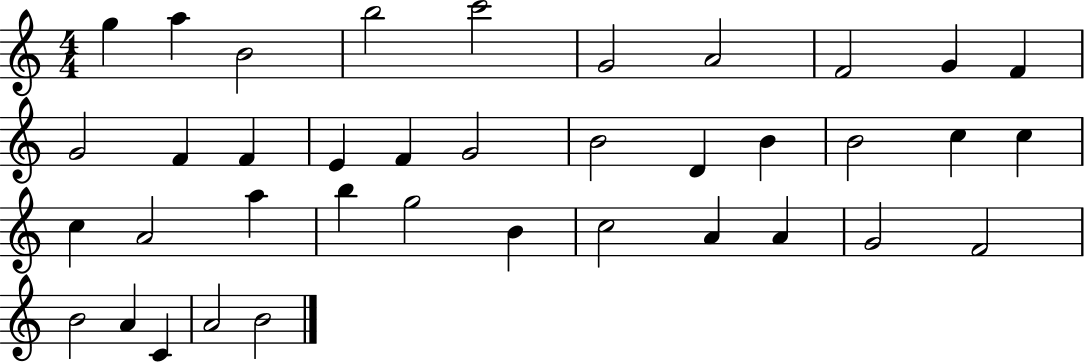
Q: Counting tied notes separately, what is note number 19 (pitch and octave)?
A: B4